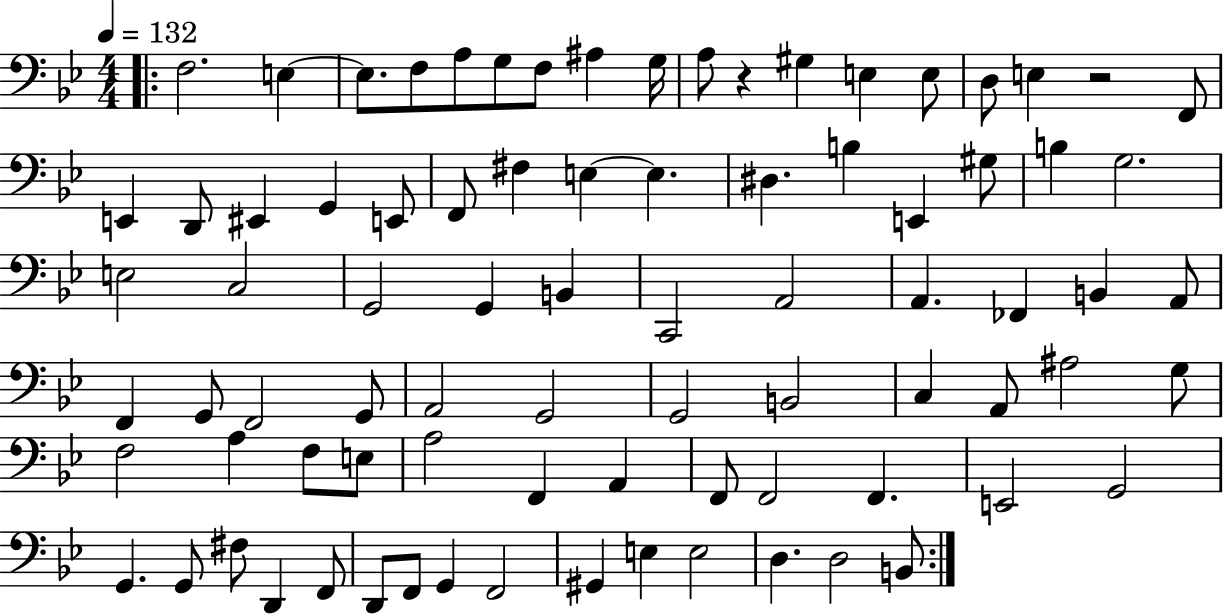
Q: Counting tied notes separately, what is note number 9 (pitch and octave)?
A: G3